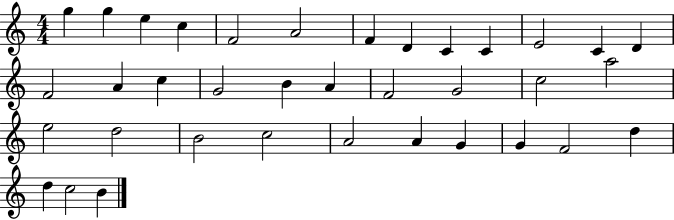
{
  \clef treble
  \numericTimeSignature
  \time 4/4
  \key c \major
  g''4 g''4 e''4 c''4 | f'2 a'2 | f'4 d'4 c'4 c'4 | e'2 c'4 d'4 | \break f'2 a'4 c''4 | g'2 b'4 a'4 | f'2 g'2 | c''2 a''2 | \break e''2 d''2 | b'2 c''2 | a'2 a'4 g'4 | g'4 f'2 d''4 | \break d''4 c''2 b'4 | \bar "|."
}